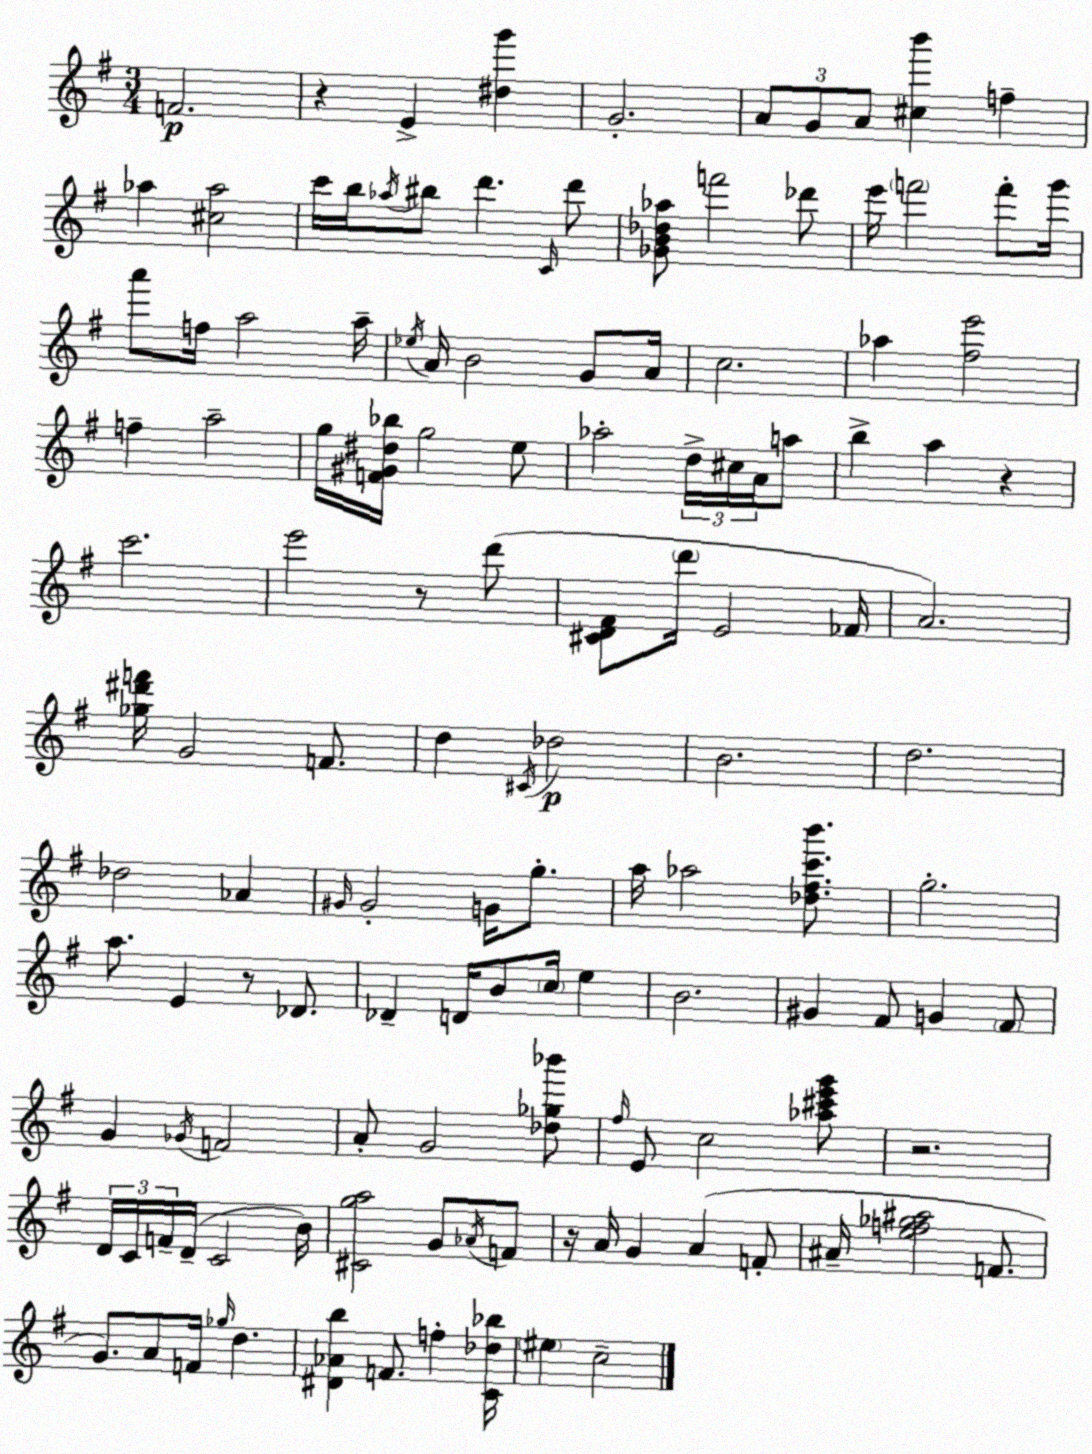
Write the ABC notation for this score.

X:1
T:
M:3/4
L:1/8
K:G
!p!=F6 | z2 !accent!E2 [^dg']2 | .G6 | (3A G A [^cb']2 !tenuto!=f2 |
_a2 [^c_a]4 | c'/2 b/2 {/_a/2} ^b d'3 {C/2} d' | [_GB_d_a] =f'4 _d' | e'/2 =f'4 .=f' g'/2 |
a' =f/2 a4 !tenuto!a/2 | {/_e/2} A/2 B4 G A/2 | c6 | _a2 [fe']4 |
!tenuto!=f2 !tenuto!a4 | g/2 [=F^G^d_b]/2 =g4 e | ._a4 (3!accent!d/2 ^c/2 =A/2 =a | !accent!b2 a2 z2 |
c'6 | e'4 z (d' | [^CDF] d'/2 E4 _F/2 | A6) |
[_g^d'=f']/2 =G4 =F3/2 | d2 {/^C/2} !p!_d4 | B6 | d6 |
_d4 _A2 | {^G/2} .^G4 =G/2 .=g3/2 | a/2 _a4 [_dfc'b']3/2 | .g6 |
a3/2 E2 z _D3/2 | !tenuto!_D2 =D/2 B c/2 e2 | B6 | ^G2 F =G2 F |
G2 {/_G/2} =F4 | .A G4 [_d_g_b'] | {f/2} E c4 [_a^c'e'g'] | z6 |
(3D/2 C/2 !tenuto!=F/2 (!tenuto!D/2 C4 B/2) | [^Cga]4 G {/_A/2} =F | z/2 A/2 G2 (A2 .=F | !tenuto!^A/2 [e=f_g^a]4 =F3/2 |
G3/2) A =F/2 {_g/2} d3 | [^D_Ab]2 =F3/2 .=f2 [C_d_b]/2 | ^e2 !tenuto!c4 |]